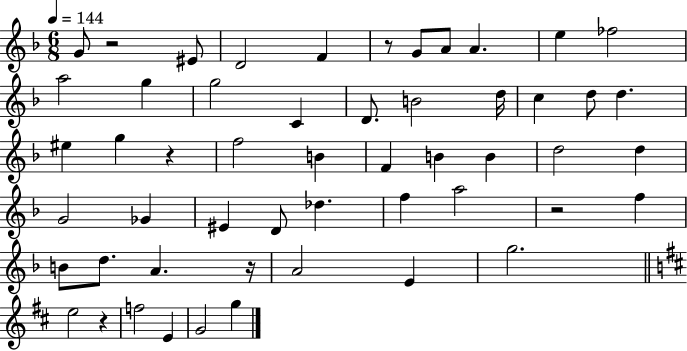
G4/e R/h E#4/e D4/h F4/q R/e G4/e A4/e A4/q. E5/q Fb5/h A5/h G5/q G5/h C4/q D4/e. B4/h D5/s C5/q D5/e D5/q. E#5/q G5/q R/q F5/h B4/q F4/q B4/q B4/q D5/h D5/q G4/h Gb4/q E#4/q D4/e Db5/q. F5/q A5/h R/h F5/q B4/e D5/e. A4/q. R/s A4/h E4/q G5/h. E5/h R/q F5/h E4/q G4/h G5/q